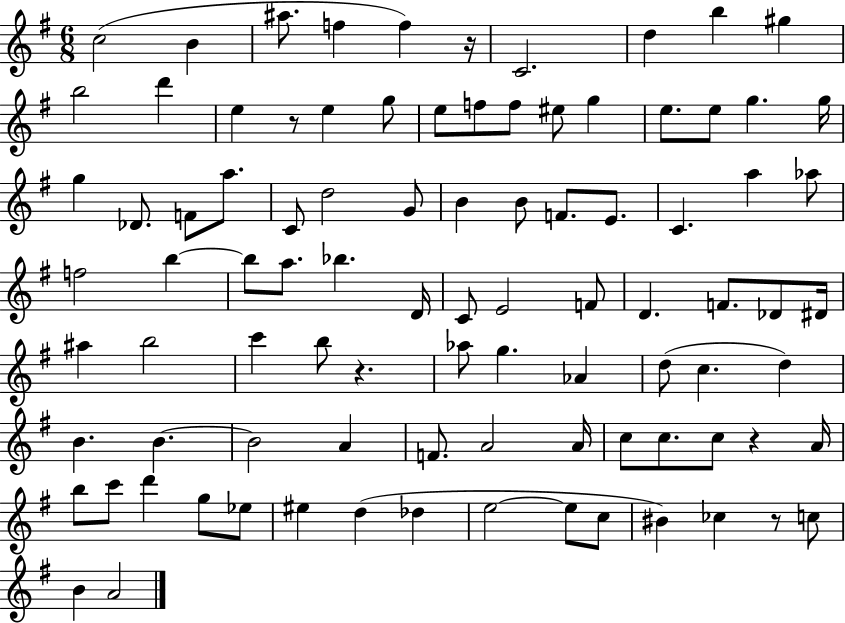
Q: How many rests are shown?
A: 5